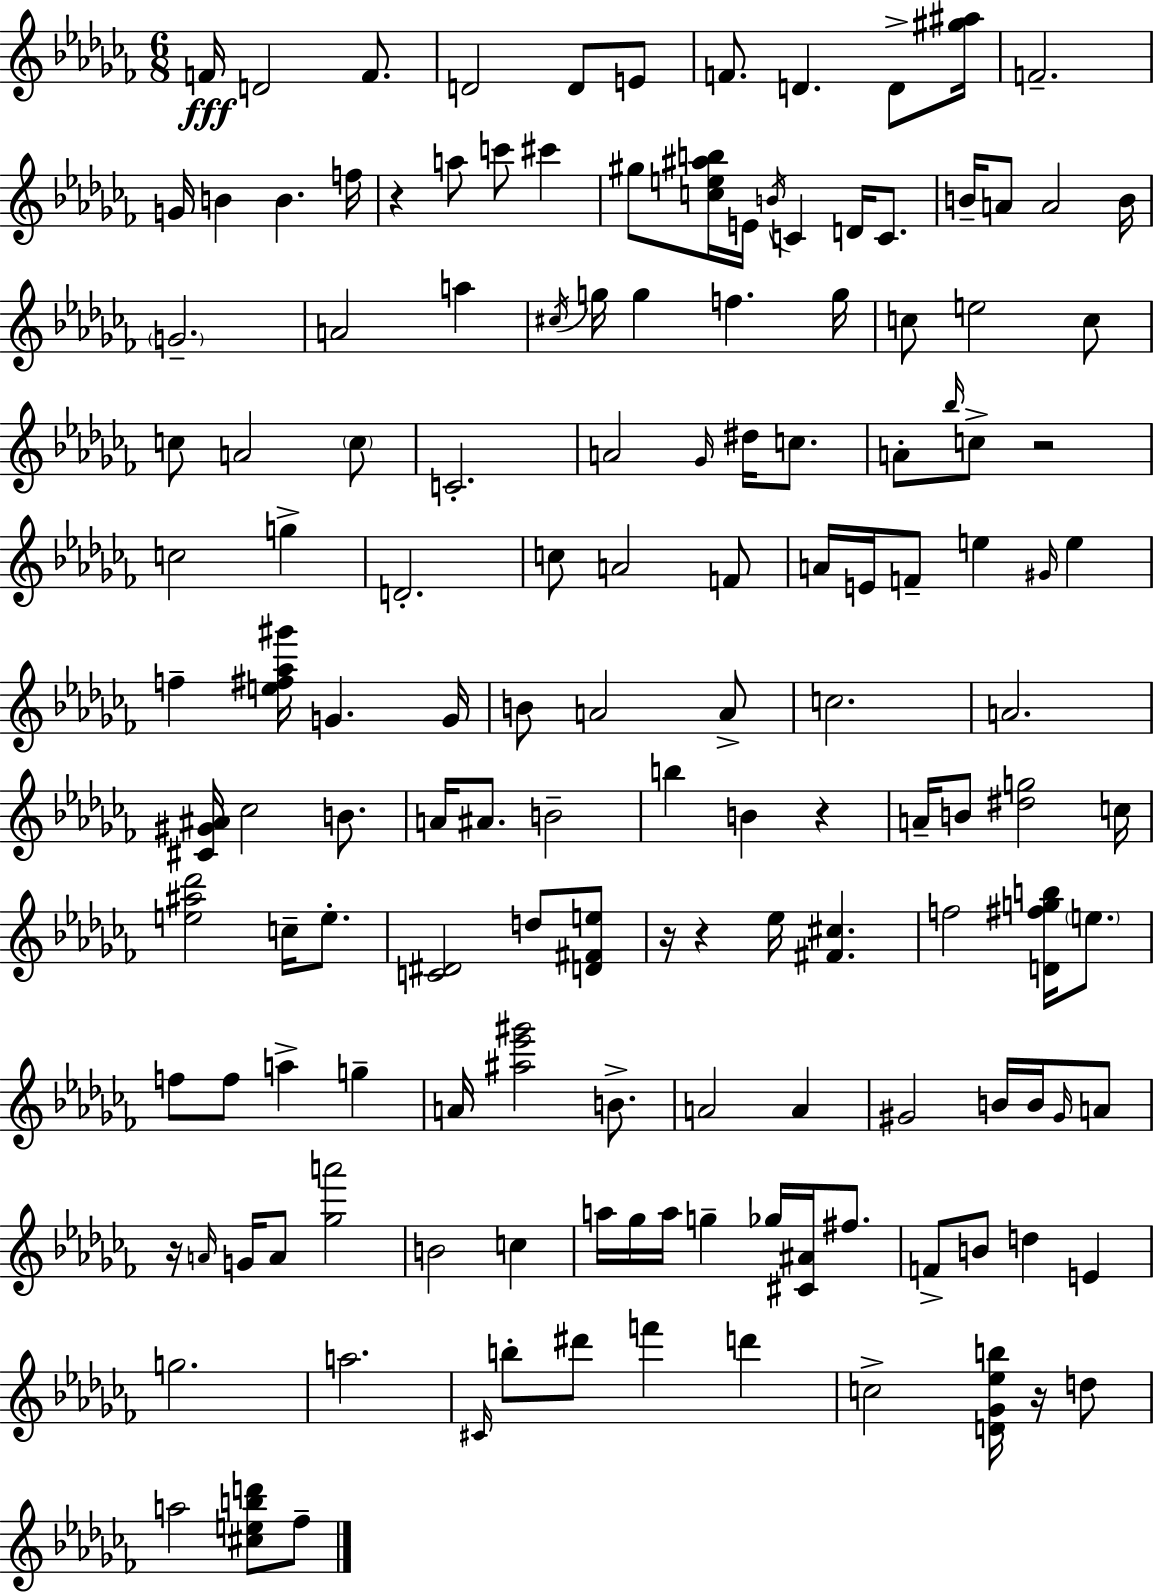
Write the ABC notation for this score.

X:1
T:
M:6/8
L:1/8
K:Abm
!fff!=F/2 =D4 =F3/2 | =D4 =D =E | =F3/2 =D3 !accent!=D [^g^a]/2 | !tenuto!=F6 |
=G/2 =B2 =B3 =f/2 | z2 =a =c' ^c'2 | ^g [=c=e^a=b]/2 =E/2 {/=B/2} =C2 =D/2 =C3/2 | !tenuto!=B/2 =A =A4 =B/2 |
!tenuto!=G6 | =A4 =a2 | {/^c/2} =g/2 =g2 =f3 =g/2 | =c =e4 =c |
=c =A4 =c | .=C6 | =A4 {G/2} ^d/2 =c3/2 | .=A {b/2} !accent!=c z4 |
=c4 !accent!=g2 | .=D6 | =c =A4 =F | =A/2 =E/2 !tenuto!=F =e2 {^G/2} =e2 |
!tenuto!=f2 [=e^fa^g']/2 =G3 =G/2 | =B =A4 !accent!=A | =c6 | =A6 |
[^C^G^A]/2 _c4 =B3/2 | =A/2 ^A3/2 !tenuto!=B4 | =b2 =B2 z2 | !tenuto!=A/2 =B [^d=g]4 =c/2 |
[=e^ad']4 !tenuto!=c/2 .=e3/2 | [=C^D]4 =d [=D^F=e] | z/2 z2 e/2 [^F^c]3 | =f4 [=D^f=g=b]/2 =e3/2 |
=f =f !accent!=a2 !tenuto!=g2 | =A/2 [^ae'^g']4 !accent!=B3/2 | =A4 =A2 | ^G4 =B/2 =B/2 {^G/2} =A |
z/2 {=A/2} =G/2 =A [_g=a']4 | =B4 =c2 | =a/2 g/2 =a/2 !tenuto!=g2 _g/2 [^C^A]/2 ^f3/2 | !accent!=F =B =d2 =E2 |
=g6 | =a6 | {^C/2} .=b ^d' =f'2 =d'2 | !accent!=c4 [=DGe=b]/2 z/2 =d |
=a4 [^c=e=b=d'] !tenuto!f |]